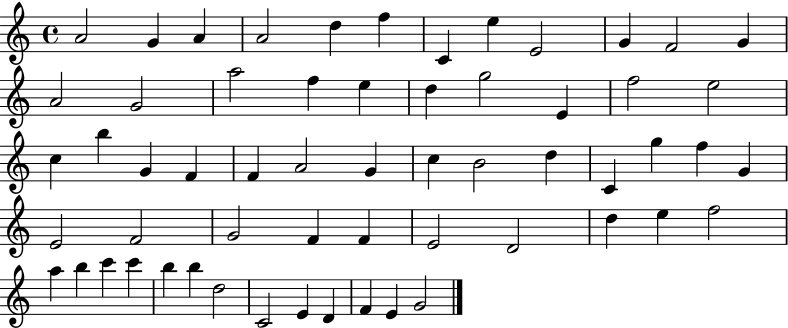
{
  \clef treble
  \time 4/4
  \defaultTimeSignature
  \key c \major
  a'2 g'4 a'4 | a'2 d''4 f''4 | c'4 e''4 e'2 | g'4 f'2 g'4 | \break a'2 g'2 | a''2 f''4 e''4 | d''4 g''2 e'4 | f''2 e''2 | \break c''4 b''4 g'4 f'4 | f'4 a'2 g'4 | c''4 b'2 d''4 | c'4 g''4 f''4 g'4 | \break e'2 f'2 | g'2 f'4 f'4 | e'2 d'2 | d''4 e''4 f''2 | \break a''4 b''4 c'''4 c'''4 | b''4 b''4 d''2 | c'2 e'4 d'4 | f'4 e'4 g'2 | \break \bar "|."
}